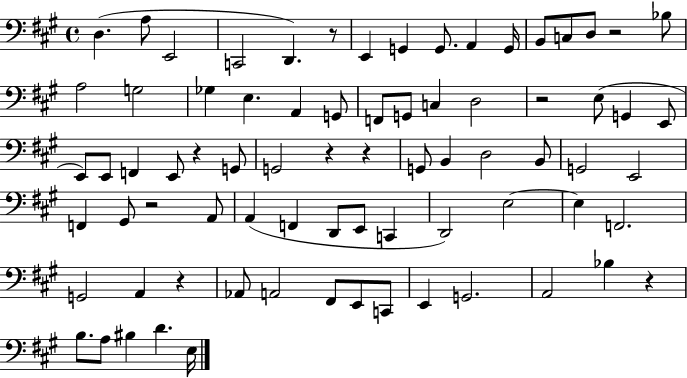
D3/q. A3/e E2/h C2/h D2/q. R/e E2/q G2/q G2/e. A2/q G2/s B2/e C3/e D3/e R/h Bb3/e A3/h G3/h Gb3/q E3/q. A2/q G2/e F2/e G2/e C3/q D3/h R/h E3/e G2/q E2/e E2/e E2/e F2/q E2/e R/q G2/e G2/h R/q R/q G2/e B2/q D3/h B2/e G2/h E2/h F2/q G#2/e R/h A2/e A2/q F2/q D2/e E2/e C2/q D2/h E3/h E3/q F2/h. G2/h A2/q R/q Ab2/e A2/h F#2/e E2/e C2/e E2/q G2/h. A2/h Bb3/q R/q B3/e. A3/e B#3/q D4/q. E3/s